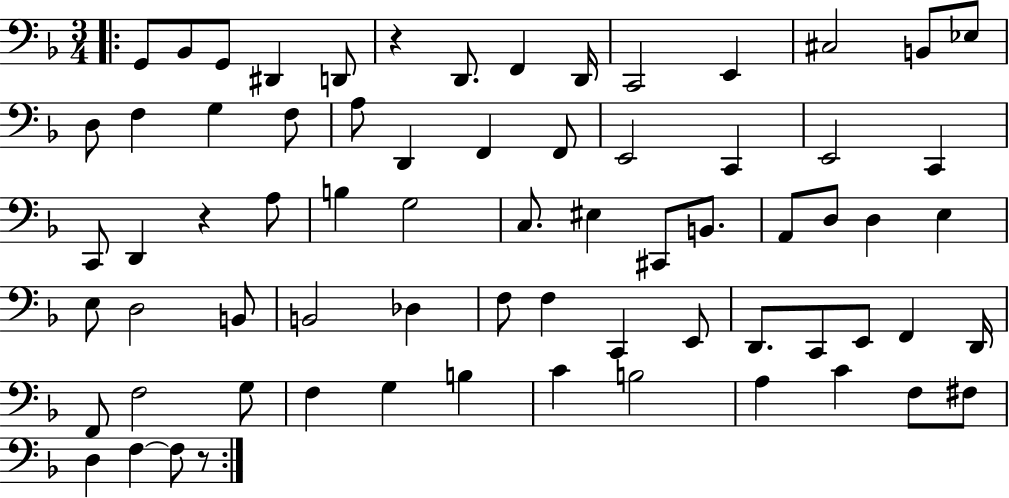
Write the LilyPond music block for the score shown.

{
  \clef bass
  \numericTimeSignature
  \time 3/4
  \key f \major
  \repeat volta 2 { \bar ".|:" g,8 bes,8 g,8 dis,4 d,8 | r4 d,8. f,4 d,16 | c,2 e,4 | cis2 b,8 ees8 | \break d8 f4 g4 f8 | a8 d,4 f,4 f,8 | e,2 c,4 | e,2 c,4 | \break c,8 d,4 r4 a8 | b4 g2 | c8. eis4 cis,8 b,8. | a,8 d8 d4 e4 | \break e8 d2 b,8 | b,2 des4 | f8 f4 c,4 e,8 | d,8. c,8 e,8 f,4 d,16 | \break f,8 f2 g8 | f4 g4 b4 | c'4 b2 | a4 c'4 f8 fis8 | \break d4 f4~ f8 r8 | }
}